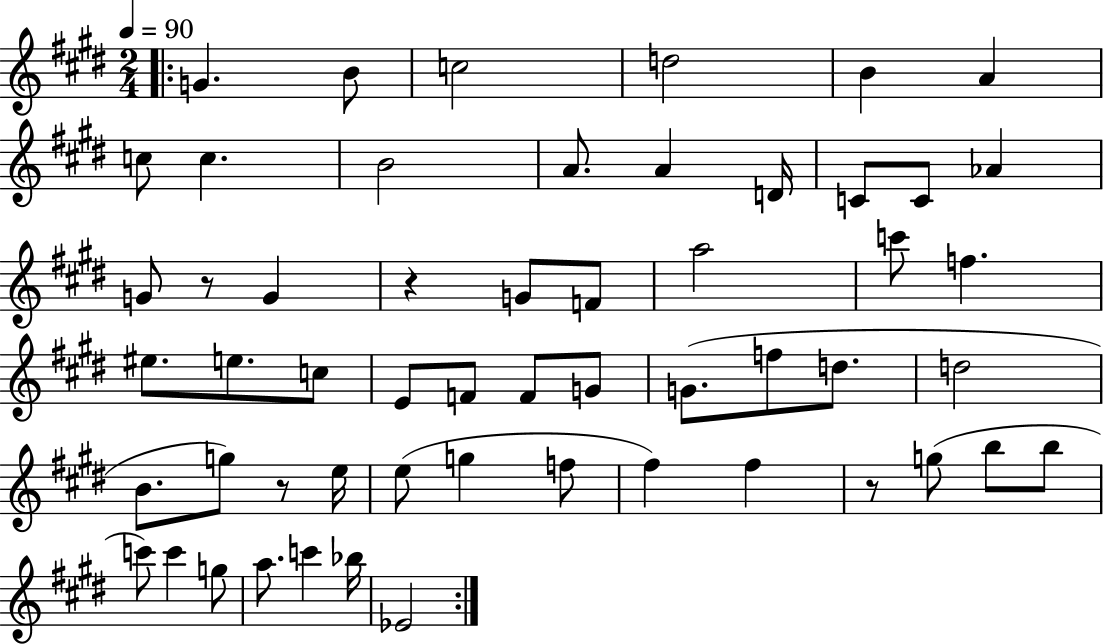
G4/q. B4/e C5/h D5/h B4/q A4/q C5/e C5/q. B4/h A4/e. A4/q D4/s C4/e C4/e Ab4/q G4/e R/e G4/q R/q G4/e F4/e A5/h C6/e F5/q. E#5/e. E5/e. C5/e E4/e F4/e F4/e G4/e G4/e. F5/e D5/e. D5/h B4/e. G5/e R/e E5/s E5/e G5/q F5/e F#5/q F#5/q R/e G5/e B5/e B5/e C6/e C6/q G5/e A5/e. C6/q Bb5/s Eb4/h